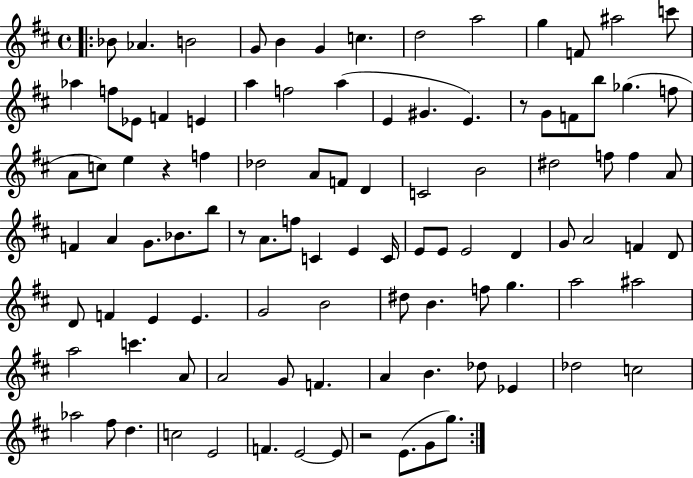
X:1
T:
M:C
L:1/8
K:D
|: _B _A3 =B4 | G B2 G2 =c3 | d4 a4 | g2 =F ^a4 =c' |
_a2 =f _E =F2 =E2 | a2 =f4 (a2 | E2 ^G3 E3) | z G =F b (_g3 =f |
A =c) e2 z2 =f2 | _d4 A =F =D2 | =C4 B4 | ^d4 =f =f2 A |
=F2 A2 G3/2 _B3/2 =b | z A3/2 =f =C2 E2 =C/2 | E E E4 D2 | G A4 =F2 D |
D =F2 E2 E3 | G4 B4 | ^d B3 =f g3 | a4 ^a4 |
a4 =c'3 A | A4 G =F3 | A2 B3 _d _E2 | _d4 =c4 |
_a4 f d3 | =c4 E4 | =F3 E4- E | z4 (E3/2 G g3/2) :|